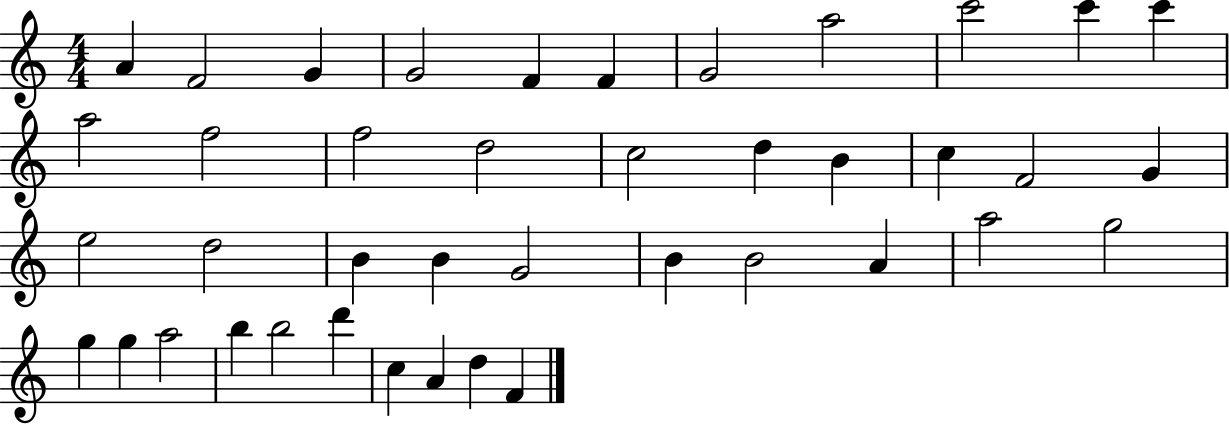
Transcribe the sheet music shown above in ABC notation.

X:1
T:
M:4/4
L:1/8
K:C
A2 F4 G2 | G4 F2 F2 | G4 a4 | c'4 c'2 c'2 |
a4 f4 | f4 d4 | c4 d2 B2 | c2 F4 G2 |
e4 d4 | B2 B2 G4 | B2 B4 A2 | a4 g4 |
g2 g2 a4 | b2 b4 d'2 | c2 A2 d2 F2 |]